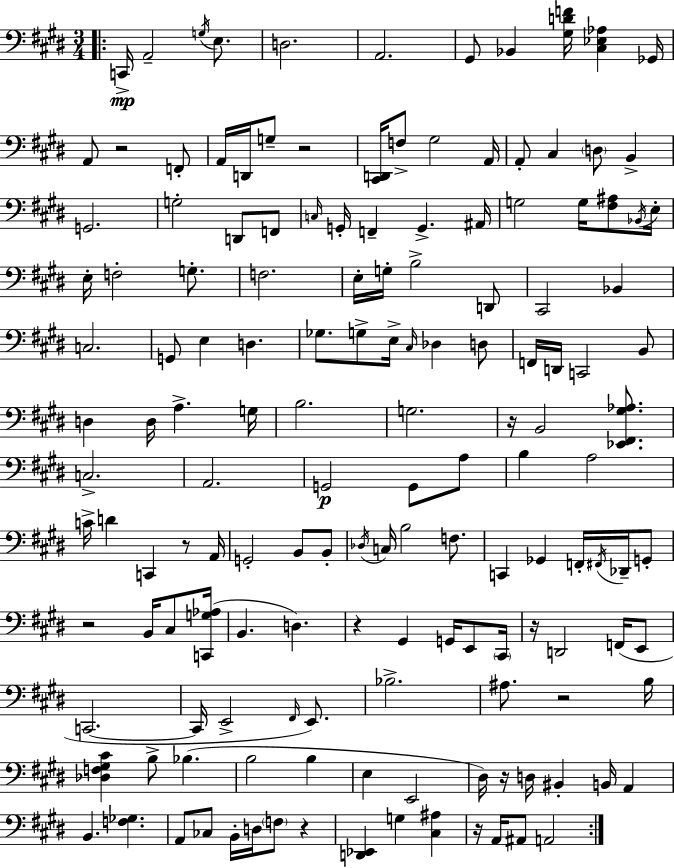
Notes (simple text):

C2/s A2/h {G3/s} E3/e. D3/h. A2/h. G#2/e Bb2/q [G#3,D4,F4]/s [C#3,Eb3,Ab3]/q Gb2/s A2/e R/h F2/e A2/s D2/s G3/e R/h [C#2,D2]/s F3/e G#3/h A2/s A2/e C#3/q D3/e B2/q G2/h. G3/h D2/e F2/e {C3/s} G2/s F2/q G2/q. A#2/s G3/h G3/s [F#3,A#3]/e {Bb2/s} E3/s E3/s F3/h G3/e. F3/h. E3/s G3/s B3/h D2/e C#2/h Bb2/q C3/h. G2/e E3/q D3/q. Gb3/e. G3/e E3/s {C#3/s} Db3/q D3/e F2/s D2/s C2/h B2/e D3/q D3/s A3/q. G3/s B3/h. G3/h. R/s B2/h [Eb2,F#2,G#3,Ab3]/e. C3/h. A2/h. G2/h G2/e A3/e B3/q A3/h C4/s D4/q C2/q R/e A2/s G2/h B2/e B2/e {Db3/s} C3/s B3/h F3/e. C2/q Gb2/q F2/s {F#2/s} Db2/s G2/e R/h B2/s C#3/e [C2,G3,Ab3]/s B2/q. D3/q. R/q G#2/q G2/s E2/e C#2/s R/s D2/h F2/s E2/e C2/h. C2/s E2/h {F#2/s} E2/e. Bb3/h. A#3/e. R/h B3/s [Db3,F3,G#3,C#4]/q B3/e Bb3/q. B3/h B3/q E3/q E2/h D#3/s R/s D3/s B#2/q B2/s A2/q B2/q. [F3,Gb3]/q. A2/e Cb3/e B2/s D3/s F3/e R/q [D2,Eb2]/q G3/q [C#3,A#3]/q R/s A2/s A#2/e A2/h